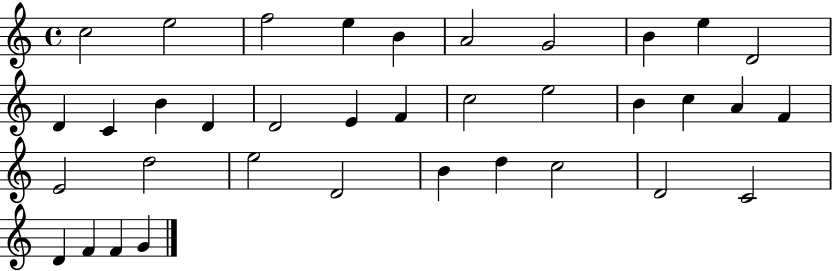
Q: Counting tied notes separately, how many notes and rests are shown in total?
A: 36